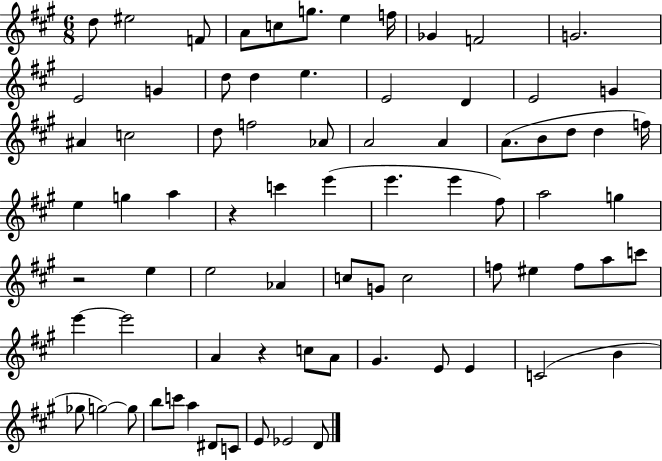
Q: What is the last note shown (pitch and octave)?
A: D4